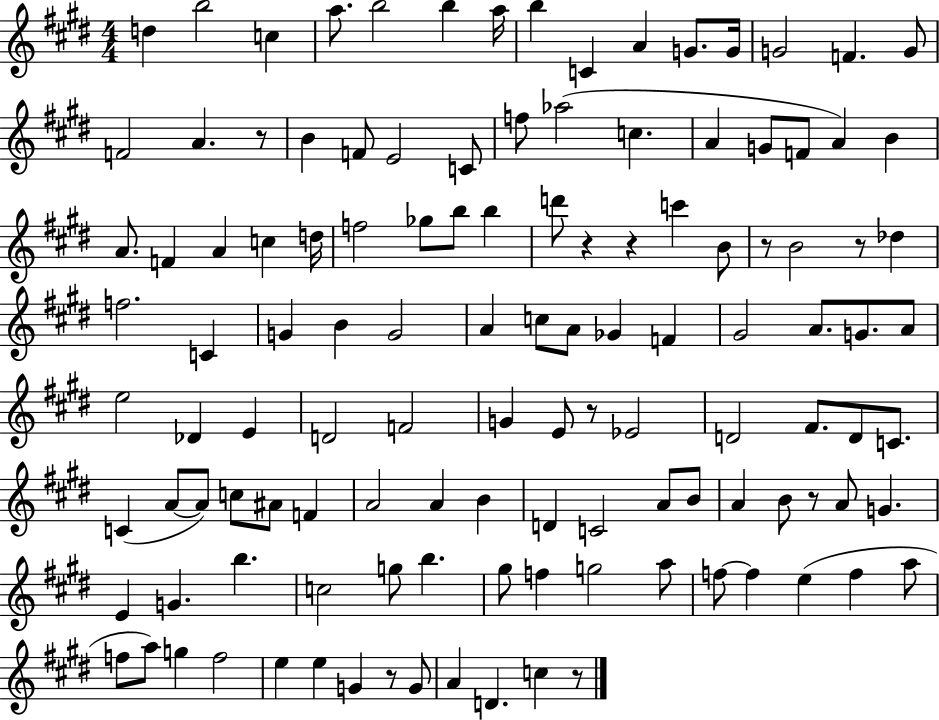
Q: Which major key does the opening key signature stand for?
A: E major